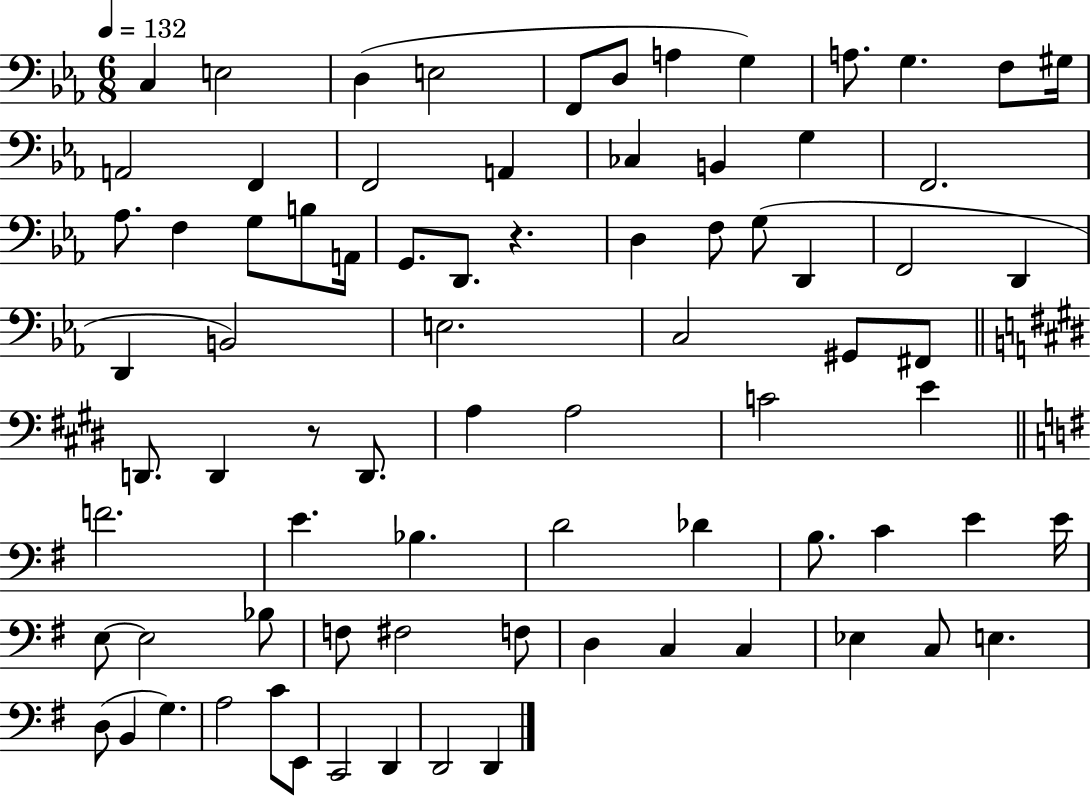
X:1
T:
M:6/8
L:1/8
Q:1/4=132
K:Eb clef=bass
C,2 =E,4 | (D,2 =E,4 | F,, D, =A,2 G,2) | =A,3/2 G,3 F, ^G,/2 |
=A,,4 F,,2 | F,,4 =A,,2 | _C,2 =B,,2 G,2 | F,,6 |
A,3/2 F,2 G, =B, =A,,/2 | G,,3/2 D,,3/2 z3 | D,2 F, (G, D,,2 | F,,4 D,,2 |
D,,2 =B,,4) | =E,6 | C,4 ^G,, ^F,, ||
K:E clef=bass
=D,,3/2 =D,,2 z =D,,3/2 | A,2 A,4 | =C4 E2 ||
K:Em clef=bass
=F6 | E3 _B,3 | D4 _D2 | B,3/2 C2 E2 E/2 |
E,- E,4 _B, | =F, ^F,4 =F, | D,2 C,2 C,2 | _E,2 C, =E,3 |
(D, B,,2 G,3) | A,4 C E,, | C,,4 D,,2 | D,,4 D,,2 |]